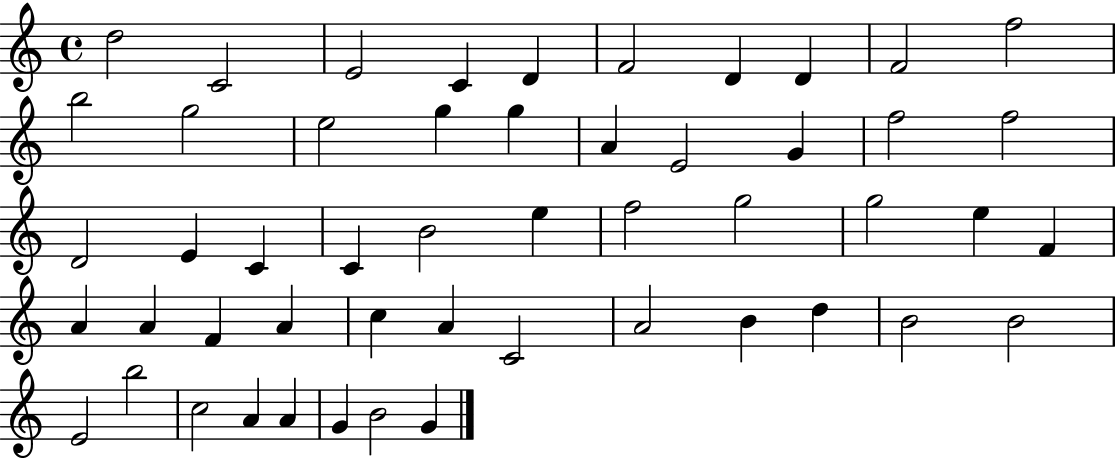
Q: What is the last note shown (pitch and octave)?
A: G4